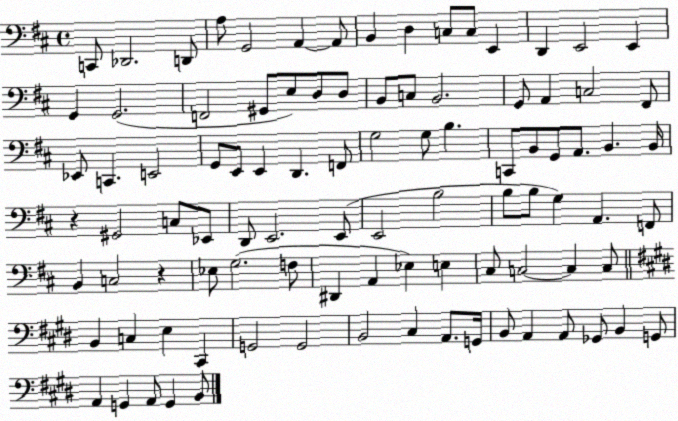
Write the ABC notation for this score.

X:1
T:
M:C
L:1/8
K:D clef=bass
=C,, _D,,6 =D,, | A, G,,4 A,,2- A,, | B,,2 D,2 =C, =C, E,,2 | D,,2 E,,4 E,,2 |
G,,2 (G,,6 | =F,,4 ^G,, E,) D, D, | B,, =C, B,,6 | G,, A,,2 =C,4 F,, |
_E,, =C,,3 =E,,4 | G,, E,, E,,2 D,,3 =F,, | G,4 G, B,3 | =C,, B,, G,, A,,3/2 B,,3 B,,/2 |
z2 ^G,,4 =C, _E,, | D,, E,,6 (E,, | E,,4 B,4 | B, B, G,2) A,,3 =F,, |
B,,2 =C,4 z2 | _E, (G,6 =F, | ^D,,2 A,,2 _E,2) =E,2 | C, =C,4- =C,2 =C, ||
K:E clef=bass
B,,2 =C,2 E,2 ^C,,2 | =G,,4 =G,,4 | B,,4 C,2 A,,3/2 =G,,/2 | B,, A,,2 A,, _G,, B,,2 =G,, |
A,,2 =G,,2 A,, =G,,2 B,, |]